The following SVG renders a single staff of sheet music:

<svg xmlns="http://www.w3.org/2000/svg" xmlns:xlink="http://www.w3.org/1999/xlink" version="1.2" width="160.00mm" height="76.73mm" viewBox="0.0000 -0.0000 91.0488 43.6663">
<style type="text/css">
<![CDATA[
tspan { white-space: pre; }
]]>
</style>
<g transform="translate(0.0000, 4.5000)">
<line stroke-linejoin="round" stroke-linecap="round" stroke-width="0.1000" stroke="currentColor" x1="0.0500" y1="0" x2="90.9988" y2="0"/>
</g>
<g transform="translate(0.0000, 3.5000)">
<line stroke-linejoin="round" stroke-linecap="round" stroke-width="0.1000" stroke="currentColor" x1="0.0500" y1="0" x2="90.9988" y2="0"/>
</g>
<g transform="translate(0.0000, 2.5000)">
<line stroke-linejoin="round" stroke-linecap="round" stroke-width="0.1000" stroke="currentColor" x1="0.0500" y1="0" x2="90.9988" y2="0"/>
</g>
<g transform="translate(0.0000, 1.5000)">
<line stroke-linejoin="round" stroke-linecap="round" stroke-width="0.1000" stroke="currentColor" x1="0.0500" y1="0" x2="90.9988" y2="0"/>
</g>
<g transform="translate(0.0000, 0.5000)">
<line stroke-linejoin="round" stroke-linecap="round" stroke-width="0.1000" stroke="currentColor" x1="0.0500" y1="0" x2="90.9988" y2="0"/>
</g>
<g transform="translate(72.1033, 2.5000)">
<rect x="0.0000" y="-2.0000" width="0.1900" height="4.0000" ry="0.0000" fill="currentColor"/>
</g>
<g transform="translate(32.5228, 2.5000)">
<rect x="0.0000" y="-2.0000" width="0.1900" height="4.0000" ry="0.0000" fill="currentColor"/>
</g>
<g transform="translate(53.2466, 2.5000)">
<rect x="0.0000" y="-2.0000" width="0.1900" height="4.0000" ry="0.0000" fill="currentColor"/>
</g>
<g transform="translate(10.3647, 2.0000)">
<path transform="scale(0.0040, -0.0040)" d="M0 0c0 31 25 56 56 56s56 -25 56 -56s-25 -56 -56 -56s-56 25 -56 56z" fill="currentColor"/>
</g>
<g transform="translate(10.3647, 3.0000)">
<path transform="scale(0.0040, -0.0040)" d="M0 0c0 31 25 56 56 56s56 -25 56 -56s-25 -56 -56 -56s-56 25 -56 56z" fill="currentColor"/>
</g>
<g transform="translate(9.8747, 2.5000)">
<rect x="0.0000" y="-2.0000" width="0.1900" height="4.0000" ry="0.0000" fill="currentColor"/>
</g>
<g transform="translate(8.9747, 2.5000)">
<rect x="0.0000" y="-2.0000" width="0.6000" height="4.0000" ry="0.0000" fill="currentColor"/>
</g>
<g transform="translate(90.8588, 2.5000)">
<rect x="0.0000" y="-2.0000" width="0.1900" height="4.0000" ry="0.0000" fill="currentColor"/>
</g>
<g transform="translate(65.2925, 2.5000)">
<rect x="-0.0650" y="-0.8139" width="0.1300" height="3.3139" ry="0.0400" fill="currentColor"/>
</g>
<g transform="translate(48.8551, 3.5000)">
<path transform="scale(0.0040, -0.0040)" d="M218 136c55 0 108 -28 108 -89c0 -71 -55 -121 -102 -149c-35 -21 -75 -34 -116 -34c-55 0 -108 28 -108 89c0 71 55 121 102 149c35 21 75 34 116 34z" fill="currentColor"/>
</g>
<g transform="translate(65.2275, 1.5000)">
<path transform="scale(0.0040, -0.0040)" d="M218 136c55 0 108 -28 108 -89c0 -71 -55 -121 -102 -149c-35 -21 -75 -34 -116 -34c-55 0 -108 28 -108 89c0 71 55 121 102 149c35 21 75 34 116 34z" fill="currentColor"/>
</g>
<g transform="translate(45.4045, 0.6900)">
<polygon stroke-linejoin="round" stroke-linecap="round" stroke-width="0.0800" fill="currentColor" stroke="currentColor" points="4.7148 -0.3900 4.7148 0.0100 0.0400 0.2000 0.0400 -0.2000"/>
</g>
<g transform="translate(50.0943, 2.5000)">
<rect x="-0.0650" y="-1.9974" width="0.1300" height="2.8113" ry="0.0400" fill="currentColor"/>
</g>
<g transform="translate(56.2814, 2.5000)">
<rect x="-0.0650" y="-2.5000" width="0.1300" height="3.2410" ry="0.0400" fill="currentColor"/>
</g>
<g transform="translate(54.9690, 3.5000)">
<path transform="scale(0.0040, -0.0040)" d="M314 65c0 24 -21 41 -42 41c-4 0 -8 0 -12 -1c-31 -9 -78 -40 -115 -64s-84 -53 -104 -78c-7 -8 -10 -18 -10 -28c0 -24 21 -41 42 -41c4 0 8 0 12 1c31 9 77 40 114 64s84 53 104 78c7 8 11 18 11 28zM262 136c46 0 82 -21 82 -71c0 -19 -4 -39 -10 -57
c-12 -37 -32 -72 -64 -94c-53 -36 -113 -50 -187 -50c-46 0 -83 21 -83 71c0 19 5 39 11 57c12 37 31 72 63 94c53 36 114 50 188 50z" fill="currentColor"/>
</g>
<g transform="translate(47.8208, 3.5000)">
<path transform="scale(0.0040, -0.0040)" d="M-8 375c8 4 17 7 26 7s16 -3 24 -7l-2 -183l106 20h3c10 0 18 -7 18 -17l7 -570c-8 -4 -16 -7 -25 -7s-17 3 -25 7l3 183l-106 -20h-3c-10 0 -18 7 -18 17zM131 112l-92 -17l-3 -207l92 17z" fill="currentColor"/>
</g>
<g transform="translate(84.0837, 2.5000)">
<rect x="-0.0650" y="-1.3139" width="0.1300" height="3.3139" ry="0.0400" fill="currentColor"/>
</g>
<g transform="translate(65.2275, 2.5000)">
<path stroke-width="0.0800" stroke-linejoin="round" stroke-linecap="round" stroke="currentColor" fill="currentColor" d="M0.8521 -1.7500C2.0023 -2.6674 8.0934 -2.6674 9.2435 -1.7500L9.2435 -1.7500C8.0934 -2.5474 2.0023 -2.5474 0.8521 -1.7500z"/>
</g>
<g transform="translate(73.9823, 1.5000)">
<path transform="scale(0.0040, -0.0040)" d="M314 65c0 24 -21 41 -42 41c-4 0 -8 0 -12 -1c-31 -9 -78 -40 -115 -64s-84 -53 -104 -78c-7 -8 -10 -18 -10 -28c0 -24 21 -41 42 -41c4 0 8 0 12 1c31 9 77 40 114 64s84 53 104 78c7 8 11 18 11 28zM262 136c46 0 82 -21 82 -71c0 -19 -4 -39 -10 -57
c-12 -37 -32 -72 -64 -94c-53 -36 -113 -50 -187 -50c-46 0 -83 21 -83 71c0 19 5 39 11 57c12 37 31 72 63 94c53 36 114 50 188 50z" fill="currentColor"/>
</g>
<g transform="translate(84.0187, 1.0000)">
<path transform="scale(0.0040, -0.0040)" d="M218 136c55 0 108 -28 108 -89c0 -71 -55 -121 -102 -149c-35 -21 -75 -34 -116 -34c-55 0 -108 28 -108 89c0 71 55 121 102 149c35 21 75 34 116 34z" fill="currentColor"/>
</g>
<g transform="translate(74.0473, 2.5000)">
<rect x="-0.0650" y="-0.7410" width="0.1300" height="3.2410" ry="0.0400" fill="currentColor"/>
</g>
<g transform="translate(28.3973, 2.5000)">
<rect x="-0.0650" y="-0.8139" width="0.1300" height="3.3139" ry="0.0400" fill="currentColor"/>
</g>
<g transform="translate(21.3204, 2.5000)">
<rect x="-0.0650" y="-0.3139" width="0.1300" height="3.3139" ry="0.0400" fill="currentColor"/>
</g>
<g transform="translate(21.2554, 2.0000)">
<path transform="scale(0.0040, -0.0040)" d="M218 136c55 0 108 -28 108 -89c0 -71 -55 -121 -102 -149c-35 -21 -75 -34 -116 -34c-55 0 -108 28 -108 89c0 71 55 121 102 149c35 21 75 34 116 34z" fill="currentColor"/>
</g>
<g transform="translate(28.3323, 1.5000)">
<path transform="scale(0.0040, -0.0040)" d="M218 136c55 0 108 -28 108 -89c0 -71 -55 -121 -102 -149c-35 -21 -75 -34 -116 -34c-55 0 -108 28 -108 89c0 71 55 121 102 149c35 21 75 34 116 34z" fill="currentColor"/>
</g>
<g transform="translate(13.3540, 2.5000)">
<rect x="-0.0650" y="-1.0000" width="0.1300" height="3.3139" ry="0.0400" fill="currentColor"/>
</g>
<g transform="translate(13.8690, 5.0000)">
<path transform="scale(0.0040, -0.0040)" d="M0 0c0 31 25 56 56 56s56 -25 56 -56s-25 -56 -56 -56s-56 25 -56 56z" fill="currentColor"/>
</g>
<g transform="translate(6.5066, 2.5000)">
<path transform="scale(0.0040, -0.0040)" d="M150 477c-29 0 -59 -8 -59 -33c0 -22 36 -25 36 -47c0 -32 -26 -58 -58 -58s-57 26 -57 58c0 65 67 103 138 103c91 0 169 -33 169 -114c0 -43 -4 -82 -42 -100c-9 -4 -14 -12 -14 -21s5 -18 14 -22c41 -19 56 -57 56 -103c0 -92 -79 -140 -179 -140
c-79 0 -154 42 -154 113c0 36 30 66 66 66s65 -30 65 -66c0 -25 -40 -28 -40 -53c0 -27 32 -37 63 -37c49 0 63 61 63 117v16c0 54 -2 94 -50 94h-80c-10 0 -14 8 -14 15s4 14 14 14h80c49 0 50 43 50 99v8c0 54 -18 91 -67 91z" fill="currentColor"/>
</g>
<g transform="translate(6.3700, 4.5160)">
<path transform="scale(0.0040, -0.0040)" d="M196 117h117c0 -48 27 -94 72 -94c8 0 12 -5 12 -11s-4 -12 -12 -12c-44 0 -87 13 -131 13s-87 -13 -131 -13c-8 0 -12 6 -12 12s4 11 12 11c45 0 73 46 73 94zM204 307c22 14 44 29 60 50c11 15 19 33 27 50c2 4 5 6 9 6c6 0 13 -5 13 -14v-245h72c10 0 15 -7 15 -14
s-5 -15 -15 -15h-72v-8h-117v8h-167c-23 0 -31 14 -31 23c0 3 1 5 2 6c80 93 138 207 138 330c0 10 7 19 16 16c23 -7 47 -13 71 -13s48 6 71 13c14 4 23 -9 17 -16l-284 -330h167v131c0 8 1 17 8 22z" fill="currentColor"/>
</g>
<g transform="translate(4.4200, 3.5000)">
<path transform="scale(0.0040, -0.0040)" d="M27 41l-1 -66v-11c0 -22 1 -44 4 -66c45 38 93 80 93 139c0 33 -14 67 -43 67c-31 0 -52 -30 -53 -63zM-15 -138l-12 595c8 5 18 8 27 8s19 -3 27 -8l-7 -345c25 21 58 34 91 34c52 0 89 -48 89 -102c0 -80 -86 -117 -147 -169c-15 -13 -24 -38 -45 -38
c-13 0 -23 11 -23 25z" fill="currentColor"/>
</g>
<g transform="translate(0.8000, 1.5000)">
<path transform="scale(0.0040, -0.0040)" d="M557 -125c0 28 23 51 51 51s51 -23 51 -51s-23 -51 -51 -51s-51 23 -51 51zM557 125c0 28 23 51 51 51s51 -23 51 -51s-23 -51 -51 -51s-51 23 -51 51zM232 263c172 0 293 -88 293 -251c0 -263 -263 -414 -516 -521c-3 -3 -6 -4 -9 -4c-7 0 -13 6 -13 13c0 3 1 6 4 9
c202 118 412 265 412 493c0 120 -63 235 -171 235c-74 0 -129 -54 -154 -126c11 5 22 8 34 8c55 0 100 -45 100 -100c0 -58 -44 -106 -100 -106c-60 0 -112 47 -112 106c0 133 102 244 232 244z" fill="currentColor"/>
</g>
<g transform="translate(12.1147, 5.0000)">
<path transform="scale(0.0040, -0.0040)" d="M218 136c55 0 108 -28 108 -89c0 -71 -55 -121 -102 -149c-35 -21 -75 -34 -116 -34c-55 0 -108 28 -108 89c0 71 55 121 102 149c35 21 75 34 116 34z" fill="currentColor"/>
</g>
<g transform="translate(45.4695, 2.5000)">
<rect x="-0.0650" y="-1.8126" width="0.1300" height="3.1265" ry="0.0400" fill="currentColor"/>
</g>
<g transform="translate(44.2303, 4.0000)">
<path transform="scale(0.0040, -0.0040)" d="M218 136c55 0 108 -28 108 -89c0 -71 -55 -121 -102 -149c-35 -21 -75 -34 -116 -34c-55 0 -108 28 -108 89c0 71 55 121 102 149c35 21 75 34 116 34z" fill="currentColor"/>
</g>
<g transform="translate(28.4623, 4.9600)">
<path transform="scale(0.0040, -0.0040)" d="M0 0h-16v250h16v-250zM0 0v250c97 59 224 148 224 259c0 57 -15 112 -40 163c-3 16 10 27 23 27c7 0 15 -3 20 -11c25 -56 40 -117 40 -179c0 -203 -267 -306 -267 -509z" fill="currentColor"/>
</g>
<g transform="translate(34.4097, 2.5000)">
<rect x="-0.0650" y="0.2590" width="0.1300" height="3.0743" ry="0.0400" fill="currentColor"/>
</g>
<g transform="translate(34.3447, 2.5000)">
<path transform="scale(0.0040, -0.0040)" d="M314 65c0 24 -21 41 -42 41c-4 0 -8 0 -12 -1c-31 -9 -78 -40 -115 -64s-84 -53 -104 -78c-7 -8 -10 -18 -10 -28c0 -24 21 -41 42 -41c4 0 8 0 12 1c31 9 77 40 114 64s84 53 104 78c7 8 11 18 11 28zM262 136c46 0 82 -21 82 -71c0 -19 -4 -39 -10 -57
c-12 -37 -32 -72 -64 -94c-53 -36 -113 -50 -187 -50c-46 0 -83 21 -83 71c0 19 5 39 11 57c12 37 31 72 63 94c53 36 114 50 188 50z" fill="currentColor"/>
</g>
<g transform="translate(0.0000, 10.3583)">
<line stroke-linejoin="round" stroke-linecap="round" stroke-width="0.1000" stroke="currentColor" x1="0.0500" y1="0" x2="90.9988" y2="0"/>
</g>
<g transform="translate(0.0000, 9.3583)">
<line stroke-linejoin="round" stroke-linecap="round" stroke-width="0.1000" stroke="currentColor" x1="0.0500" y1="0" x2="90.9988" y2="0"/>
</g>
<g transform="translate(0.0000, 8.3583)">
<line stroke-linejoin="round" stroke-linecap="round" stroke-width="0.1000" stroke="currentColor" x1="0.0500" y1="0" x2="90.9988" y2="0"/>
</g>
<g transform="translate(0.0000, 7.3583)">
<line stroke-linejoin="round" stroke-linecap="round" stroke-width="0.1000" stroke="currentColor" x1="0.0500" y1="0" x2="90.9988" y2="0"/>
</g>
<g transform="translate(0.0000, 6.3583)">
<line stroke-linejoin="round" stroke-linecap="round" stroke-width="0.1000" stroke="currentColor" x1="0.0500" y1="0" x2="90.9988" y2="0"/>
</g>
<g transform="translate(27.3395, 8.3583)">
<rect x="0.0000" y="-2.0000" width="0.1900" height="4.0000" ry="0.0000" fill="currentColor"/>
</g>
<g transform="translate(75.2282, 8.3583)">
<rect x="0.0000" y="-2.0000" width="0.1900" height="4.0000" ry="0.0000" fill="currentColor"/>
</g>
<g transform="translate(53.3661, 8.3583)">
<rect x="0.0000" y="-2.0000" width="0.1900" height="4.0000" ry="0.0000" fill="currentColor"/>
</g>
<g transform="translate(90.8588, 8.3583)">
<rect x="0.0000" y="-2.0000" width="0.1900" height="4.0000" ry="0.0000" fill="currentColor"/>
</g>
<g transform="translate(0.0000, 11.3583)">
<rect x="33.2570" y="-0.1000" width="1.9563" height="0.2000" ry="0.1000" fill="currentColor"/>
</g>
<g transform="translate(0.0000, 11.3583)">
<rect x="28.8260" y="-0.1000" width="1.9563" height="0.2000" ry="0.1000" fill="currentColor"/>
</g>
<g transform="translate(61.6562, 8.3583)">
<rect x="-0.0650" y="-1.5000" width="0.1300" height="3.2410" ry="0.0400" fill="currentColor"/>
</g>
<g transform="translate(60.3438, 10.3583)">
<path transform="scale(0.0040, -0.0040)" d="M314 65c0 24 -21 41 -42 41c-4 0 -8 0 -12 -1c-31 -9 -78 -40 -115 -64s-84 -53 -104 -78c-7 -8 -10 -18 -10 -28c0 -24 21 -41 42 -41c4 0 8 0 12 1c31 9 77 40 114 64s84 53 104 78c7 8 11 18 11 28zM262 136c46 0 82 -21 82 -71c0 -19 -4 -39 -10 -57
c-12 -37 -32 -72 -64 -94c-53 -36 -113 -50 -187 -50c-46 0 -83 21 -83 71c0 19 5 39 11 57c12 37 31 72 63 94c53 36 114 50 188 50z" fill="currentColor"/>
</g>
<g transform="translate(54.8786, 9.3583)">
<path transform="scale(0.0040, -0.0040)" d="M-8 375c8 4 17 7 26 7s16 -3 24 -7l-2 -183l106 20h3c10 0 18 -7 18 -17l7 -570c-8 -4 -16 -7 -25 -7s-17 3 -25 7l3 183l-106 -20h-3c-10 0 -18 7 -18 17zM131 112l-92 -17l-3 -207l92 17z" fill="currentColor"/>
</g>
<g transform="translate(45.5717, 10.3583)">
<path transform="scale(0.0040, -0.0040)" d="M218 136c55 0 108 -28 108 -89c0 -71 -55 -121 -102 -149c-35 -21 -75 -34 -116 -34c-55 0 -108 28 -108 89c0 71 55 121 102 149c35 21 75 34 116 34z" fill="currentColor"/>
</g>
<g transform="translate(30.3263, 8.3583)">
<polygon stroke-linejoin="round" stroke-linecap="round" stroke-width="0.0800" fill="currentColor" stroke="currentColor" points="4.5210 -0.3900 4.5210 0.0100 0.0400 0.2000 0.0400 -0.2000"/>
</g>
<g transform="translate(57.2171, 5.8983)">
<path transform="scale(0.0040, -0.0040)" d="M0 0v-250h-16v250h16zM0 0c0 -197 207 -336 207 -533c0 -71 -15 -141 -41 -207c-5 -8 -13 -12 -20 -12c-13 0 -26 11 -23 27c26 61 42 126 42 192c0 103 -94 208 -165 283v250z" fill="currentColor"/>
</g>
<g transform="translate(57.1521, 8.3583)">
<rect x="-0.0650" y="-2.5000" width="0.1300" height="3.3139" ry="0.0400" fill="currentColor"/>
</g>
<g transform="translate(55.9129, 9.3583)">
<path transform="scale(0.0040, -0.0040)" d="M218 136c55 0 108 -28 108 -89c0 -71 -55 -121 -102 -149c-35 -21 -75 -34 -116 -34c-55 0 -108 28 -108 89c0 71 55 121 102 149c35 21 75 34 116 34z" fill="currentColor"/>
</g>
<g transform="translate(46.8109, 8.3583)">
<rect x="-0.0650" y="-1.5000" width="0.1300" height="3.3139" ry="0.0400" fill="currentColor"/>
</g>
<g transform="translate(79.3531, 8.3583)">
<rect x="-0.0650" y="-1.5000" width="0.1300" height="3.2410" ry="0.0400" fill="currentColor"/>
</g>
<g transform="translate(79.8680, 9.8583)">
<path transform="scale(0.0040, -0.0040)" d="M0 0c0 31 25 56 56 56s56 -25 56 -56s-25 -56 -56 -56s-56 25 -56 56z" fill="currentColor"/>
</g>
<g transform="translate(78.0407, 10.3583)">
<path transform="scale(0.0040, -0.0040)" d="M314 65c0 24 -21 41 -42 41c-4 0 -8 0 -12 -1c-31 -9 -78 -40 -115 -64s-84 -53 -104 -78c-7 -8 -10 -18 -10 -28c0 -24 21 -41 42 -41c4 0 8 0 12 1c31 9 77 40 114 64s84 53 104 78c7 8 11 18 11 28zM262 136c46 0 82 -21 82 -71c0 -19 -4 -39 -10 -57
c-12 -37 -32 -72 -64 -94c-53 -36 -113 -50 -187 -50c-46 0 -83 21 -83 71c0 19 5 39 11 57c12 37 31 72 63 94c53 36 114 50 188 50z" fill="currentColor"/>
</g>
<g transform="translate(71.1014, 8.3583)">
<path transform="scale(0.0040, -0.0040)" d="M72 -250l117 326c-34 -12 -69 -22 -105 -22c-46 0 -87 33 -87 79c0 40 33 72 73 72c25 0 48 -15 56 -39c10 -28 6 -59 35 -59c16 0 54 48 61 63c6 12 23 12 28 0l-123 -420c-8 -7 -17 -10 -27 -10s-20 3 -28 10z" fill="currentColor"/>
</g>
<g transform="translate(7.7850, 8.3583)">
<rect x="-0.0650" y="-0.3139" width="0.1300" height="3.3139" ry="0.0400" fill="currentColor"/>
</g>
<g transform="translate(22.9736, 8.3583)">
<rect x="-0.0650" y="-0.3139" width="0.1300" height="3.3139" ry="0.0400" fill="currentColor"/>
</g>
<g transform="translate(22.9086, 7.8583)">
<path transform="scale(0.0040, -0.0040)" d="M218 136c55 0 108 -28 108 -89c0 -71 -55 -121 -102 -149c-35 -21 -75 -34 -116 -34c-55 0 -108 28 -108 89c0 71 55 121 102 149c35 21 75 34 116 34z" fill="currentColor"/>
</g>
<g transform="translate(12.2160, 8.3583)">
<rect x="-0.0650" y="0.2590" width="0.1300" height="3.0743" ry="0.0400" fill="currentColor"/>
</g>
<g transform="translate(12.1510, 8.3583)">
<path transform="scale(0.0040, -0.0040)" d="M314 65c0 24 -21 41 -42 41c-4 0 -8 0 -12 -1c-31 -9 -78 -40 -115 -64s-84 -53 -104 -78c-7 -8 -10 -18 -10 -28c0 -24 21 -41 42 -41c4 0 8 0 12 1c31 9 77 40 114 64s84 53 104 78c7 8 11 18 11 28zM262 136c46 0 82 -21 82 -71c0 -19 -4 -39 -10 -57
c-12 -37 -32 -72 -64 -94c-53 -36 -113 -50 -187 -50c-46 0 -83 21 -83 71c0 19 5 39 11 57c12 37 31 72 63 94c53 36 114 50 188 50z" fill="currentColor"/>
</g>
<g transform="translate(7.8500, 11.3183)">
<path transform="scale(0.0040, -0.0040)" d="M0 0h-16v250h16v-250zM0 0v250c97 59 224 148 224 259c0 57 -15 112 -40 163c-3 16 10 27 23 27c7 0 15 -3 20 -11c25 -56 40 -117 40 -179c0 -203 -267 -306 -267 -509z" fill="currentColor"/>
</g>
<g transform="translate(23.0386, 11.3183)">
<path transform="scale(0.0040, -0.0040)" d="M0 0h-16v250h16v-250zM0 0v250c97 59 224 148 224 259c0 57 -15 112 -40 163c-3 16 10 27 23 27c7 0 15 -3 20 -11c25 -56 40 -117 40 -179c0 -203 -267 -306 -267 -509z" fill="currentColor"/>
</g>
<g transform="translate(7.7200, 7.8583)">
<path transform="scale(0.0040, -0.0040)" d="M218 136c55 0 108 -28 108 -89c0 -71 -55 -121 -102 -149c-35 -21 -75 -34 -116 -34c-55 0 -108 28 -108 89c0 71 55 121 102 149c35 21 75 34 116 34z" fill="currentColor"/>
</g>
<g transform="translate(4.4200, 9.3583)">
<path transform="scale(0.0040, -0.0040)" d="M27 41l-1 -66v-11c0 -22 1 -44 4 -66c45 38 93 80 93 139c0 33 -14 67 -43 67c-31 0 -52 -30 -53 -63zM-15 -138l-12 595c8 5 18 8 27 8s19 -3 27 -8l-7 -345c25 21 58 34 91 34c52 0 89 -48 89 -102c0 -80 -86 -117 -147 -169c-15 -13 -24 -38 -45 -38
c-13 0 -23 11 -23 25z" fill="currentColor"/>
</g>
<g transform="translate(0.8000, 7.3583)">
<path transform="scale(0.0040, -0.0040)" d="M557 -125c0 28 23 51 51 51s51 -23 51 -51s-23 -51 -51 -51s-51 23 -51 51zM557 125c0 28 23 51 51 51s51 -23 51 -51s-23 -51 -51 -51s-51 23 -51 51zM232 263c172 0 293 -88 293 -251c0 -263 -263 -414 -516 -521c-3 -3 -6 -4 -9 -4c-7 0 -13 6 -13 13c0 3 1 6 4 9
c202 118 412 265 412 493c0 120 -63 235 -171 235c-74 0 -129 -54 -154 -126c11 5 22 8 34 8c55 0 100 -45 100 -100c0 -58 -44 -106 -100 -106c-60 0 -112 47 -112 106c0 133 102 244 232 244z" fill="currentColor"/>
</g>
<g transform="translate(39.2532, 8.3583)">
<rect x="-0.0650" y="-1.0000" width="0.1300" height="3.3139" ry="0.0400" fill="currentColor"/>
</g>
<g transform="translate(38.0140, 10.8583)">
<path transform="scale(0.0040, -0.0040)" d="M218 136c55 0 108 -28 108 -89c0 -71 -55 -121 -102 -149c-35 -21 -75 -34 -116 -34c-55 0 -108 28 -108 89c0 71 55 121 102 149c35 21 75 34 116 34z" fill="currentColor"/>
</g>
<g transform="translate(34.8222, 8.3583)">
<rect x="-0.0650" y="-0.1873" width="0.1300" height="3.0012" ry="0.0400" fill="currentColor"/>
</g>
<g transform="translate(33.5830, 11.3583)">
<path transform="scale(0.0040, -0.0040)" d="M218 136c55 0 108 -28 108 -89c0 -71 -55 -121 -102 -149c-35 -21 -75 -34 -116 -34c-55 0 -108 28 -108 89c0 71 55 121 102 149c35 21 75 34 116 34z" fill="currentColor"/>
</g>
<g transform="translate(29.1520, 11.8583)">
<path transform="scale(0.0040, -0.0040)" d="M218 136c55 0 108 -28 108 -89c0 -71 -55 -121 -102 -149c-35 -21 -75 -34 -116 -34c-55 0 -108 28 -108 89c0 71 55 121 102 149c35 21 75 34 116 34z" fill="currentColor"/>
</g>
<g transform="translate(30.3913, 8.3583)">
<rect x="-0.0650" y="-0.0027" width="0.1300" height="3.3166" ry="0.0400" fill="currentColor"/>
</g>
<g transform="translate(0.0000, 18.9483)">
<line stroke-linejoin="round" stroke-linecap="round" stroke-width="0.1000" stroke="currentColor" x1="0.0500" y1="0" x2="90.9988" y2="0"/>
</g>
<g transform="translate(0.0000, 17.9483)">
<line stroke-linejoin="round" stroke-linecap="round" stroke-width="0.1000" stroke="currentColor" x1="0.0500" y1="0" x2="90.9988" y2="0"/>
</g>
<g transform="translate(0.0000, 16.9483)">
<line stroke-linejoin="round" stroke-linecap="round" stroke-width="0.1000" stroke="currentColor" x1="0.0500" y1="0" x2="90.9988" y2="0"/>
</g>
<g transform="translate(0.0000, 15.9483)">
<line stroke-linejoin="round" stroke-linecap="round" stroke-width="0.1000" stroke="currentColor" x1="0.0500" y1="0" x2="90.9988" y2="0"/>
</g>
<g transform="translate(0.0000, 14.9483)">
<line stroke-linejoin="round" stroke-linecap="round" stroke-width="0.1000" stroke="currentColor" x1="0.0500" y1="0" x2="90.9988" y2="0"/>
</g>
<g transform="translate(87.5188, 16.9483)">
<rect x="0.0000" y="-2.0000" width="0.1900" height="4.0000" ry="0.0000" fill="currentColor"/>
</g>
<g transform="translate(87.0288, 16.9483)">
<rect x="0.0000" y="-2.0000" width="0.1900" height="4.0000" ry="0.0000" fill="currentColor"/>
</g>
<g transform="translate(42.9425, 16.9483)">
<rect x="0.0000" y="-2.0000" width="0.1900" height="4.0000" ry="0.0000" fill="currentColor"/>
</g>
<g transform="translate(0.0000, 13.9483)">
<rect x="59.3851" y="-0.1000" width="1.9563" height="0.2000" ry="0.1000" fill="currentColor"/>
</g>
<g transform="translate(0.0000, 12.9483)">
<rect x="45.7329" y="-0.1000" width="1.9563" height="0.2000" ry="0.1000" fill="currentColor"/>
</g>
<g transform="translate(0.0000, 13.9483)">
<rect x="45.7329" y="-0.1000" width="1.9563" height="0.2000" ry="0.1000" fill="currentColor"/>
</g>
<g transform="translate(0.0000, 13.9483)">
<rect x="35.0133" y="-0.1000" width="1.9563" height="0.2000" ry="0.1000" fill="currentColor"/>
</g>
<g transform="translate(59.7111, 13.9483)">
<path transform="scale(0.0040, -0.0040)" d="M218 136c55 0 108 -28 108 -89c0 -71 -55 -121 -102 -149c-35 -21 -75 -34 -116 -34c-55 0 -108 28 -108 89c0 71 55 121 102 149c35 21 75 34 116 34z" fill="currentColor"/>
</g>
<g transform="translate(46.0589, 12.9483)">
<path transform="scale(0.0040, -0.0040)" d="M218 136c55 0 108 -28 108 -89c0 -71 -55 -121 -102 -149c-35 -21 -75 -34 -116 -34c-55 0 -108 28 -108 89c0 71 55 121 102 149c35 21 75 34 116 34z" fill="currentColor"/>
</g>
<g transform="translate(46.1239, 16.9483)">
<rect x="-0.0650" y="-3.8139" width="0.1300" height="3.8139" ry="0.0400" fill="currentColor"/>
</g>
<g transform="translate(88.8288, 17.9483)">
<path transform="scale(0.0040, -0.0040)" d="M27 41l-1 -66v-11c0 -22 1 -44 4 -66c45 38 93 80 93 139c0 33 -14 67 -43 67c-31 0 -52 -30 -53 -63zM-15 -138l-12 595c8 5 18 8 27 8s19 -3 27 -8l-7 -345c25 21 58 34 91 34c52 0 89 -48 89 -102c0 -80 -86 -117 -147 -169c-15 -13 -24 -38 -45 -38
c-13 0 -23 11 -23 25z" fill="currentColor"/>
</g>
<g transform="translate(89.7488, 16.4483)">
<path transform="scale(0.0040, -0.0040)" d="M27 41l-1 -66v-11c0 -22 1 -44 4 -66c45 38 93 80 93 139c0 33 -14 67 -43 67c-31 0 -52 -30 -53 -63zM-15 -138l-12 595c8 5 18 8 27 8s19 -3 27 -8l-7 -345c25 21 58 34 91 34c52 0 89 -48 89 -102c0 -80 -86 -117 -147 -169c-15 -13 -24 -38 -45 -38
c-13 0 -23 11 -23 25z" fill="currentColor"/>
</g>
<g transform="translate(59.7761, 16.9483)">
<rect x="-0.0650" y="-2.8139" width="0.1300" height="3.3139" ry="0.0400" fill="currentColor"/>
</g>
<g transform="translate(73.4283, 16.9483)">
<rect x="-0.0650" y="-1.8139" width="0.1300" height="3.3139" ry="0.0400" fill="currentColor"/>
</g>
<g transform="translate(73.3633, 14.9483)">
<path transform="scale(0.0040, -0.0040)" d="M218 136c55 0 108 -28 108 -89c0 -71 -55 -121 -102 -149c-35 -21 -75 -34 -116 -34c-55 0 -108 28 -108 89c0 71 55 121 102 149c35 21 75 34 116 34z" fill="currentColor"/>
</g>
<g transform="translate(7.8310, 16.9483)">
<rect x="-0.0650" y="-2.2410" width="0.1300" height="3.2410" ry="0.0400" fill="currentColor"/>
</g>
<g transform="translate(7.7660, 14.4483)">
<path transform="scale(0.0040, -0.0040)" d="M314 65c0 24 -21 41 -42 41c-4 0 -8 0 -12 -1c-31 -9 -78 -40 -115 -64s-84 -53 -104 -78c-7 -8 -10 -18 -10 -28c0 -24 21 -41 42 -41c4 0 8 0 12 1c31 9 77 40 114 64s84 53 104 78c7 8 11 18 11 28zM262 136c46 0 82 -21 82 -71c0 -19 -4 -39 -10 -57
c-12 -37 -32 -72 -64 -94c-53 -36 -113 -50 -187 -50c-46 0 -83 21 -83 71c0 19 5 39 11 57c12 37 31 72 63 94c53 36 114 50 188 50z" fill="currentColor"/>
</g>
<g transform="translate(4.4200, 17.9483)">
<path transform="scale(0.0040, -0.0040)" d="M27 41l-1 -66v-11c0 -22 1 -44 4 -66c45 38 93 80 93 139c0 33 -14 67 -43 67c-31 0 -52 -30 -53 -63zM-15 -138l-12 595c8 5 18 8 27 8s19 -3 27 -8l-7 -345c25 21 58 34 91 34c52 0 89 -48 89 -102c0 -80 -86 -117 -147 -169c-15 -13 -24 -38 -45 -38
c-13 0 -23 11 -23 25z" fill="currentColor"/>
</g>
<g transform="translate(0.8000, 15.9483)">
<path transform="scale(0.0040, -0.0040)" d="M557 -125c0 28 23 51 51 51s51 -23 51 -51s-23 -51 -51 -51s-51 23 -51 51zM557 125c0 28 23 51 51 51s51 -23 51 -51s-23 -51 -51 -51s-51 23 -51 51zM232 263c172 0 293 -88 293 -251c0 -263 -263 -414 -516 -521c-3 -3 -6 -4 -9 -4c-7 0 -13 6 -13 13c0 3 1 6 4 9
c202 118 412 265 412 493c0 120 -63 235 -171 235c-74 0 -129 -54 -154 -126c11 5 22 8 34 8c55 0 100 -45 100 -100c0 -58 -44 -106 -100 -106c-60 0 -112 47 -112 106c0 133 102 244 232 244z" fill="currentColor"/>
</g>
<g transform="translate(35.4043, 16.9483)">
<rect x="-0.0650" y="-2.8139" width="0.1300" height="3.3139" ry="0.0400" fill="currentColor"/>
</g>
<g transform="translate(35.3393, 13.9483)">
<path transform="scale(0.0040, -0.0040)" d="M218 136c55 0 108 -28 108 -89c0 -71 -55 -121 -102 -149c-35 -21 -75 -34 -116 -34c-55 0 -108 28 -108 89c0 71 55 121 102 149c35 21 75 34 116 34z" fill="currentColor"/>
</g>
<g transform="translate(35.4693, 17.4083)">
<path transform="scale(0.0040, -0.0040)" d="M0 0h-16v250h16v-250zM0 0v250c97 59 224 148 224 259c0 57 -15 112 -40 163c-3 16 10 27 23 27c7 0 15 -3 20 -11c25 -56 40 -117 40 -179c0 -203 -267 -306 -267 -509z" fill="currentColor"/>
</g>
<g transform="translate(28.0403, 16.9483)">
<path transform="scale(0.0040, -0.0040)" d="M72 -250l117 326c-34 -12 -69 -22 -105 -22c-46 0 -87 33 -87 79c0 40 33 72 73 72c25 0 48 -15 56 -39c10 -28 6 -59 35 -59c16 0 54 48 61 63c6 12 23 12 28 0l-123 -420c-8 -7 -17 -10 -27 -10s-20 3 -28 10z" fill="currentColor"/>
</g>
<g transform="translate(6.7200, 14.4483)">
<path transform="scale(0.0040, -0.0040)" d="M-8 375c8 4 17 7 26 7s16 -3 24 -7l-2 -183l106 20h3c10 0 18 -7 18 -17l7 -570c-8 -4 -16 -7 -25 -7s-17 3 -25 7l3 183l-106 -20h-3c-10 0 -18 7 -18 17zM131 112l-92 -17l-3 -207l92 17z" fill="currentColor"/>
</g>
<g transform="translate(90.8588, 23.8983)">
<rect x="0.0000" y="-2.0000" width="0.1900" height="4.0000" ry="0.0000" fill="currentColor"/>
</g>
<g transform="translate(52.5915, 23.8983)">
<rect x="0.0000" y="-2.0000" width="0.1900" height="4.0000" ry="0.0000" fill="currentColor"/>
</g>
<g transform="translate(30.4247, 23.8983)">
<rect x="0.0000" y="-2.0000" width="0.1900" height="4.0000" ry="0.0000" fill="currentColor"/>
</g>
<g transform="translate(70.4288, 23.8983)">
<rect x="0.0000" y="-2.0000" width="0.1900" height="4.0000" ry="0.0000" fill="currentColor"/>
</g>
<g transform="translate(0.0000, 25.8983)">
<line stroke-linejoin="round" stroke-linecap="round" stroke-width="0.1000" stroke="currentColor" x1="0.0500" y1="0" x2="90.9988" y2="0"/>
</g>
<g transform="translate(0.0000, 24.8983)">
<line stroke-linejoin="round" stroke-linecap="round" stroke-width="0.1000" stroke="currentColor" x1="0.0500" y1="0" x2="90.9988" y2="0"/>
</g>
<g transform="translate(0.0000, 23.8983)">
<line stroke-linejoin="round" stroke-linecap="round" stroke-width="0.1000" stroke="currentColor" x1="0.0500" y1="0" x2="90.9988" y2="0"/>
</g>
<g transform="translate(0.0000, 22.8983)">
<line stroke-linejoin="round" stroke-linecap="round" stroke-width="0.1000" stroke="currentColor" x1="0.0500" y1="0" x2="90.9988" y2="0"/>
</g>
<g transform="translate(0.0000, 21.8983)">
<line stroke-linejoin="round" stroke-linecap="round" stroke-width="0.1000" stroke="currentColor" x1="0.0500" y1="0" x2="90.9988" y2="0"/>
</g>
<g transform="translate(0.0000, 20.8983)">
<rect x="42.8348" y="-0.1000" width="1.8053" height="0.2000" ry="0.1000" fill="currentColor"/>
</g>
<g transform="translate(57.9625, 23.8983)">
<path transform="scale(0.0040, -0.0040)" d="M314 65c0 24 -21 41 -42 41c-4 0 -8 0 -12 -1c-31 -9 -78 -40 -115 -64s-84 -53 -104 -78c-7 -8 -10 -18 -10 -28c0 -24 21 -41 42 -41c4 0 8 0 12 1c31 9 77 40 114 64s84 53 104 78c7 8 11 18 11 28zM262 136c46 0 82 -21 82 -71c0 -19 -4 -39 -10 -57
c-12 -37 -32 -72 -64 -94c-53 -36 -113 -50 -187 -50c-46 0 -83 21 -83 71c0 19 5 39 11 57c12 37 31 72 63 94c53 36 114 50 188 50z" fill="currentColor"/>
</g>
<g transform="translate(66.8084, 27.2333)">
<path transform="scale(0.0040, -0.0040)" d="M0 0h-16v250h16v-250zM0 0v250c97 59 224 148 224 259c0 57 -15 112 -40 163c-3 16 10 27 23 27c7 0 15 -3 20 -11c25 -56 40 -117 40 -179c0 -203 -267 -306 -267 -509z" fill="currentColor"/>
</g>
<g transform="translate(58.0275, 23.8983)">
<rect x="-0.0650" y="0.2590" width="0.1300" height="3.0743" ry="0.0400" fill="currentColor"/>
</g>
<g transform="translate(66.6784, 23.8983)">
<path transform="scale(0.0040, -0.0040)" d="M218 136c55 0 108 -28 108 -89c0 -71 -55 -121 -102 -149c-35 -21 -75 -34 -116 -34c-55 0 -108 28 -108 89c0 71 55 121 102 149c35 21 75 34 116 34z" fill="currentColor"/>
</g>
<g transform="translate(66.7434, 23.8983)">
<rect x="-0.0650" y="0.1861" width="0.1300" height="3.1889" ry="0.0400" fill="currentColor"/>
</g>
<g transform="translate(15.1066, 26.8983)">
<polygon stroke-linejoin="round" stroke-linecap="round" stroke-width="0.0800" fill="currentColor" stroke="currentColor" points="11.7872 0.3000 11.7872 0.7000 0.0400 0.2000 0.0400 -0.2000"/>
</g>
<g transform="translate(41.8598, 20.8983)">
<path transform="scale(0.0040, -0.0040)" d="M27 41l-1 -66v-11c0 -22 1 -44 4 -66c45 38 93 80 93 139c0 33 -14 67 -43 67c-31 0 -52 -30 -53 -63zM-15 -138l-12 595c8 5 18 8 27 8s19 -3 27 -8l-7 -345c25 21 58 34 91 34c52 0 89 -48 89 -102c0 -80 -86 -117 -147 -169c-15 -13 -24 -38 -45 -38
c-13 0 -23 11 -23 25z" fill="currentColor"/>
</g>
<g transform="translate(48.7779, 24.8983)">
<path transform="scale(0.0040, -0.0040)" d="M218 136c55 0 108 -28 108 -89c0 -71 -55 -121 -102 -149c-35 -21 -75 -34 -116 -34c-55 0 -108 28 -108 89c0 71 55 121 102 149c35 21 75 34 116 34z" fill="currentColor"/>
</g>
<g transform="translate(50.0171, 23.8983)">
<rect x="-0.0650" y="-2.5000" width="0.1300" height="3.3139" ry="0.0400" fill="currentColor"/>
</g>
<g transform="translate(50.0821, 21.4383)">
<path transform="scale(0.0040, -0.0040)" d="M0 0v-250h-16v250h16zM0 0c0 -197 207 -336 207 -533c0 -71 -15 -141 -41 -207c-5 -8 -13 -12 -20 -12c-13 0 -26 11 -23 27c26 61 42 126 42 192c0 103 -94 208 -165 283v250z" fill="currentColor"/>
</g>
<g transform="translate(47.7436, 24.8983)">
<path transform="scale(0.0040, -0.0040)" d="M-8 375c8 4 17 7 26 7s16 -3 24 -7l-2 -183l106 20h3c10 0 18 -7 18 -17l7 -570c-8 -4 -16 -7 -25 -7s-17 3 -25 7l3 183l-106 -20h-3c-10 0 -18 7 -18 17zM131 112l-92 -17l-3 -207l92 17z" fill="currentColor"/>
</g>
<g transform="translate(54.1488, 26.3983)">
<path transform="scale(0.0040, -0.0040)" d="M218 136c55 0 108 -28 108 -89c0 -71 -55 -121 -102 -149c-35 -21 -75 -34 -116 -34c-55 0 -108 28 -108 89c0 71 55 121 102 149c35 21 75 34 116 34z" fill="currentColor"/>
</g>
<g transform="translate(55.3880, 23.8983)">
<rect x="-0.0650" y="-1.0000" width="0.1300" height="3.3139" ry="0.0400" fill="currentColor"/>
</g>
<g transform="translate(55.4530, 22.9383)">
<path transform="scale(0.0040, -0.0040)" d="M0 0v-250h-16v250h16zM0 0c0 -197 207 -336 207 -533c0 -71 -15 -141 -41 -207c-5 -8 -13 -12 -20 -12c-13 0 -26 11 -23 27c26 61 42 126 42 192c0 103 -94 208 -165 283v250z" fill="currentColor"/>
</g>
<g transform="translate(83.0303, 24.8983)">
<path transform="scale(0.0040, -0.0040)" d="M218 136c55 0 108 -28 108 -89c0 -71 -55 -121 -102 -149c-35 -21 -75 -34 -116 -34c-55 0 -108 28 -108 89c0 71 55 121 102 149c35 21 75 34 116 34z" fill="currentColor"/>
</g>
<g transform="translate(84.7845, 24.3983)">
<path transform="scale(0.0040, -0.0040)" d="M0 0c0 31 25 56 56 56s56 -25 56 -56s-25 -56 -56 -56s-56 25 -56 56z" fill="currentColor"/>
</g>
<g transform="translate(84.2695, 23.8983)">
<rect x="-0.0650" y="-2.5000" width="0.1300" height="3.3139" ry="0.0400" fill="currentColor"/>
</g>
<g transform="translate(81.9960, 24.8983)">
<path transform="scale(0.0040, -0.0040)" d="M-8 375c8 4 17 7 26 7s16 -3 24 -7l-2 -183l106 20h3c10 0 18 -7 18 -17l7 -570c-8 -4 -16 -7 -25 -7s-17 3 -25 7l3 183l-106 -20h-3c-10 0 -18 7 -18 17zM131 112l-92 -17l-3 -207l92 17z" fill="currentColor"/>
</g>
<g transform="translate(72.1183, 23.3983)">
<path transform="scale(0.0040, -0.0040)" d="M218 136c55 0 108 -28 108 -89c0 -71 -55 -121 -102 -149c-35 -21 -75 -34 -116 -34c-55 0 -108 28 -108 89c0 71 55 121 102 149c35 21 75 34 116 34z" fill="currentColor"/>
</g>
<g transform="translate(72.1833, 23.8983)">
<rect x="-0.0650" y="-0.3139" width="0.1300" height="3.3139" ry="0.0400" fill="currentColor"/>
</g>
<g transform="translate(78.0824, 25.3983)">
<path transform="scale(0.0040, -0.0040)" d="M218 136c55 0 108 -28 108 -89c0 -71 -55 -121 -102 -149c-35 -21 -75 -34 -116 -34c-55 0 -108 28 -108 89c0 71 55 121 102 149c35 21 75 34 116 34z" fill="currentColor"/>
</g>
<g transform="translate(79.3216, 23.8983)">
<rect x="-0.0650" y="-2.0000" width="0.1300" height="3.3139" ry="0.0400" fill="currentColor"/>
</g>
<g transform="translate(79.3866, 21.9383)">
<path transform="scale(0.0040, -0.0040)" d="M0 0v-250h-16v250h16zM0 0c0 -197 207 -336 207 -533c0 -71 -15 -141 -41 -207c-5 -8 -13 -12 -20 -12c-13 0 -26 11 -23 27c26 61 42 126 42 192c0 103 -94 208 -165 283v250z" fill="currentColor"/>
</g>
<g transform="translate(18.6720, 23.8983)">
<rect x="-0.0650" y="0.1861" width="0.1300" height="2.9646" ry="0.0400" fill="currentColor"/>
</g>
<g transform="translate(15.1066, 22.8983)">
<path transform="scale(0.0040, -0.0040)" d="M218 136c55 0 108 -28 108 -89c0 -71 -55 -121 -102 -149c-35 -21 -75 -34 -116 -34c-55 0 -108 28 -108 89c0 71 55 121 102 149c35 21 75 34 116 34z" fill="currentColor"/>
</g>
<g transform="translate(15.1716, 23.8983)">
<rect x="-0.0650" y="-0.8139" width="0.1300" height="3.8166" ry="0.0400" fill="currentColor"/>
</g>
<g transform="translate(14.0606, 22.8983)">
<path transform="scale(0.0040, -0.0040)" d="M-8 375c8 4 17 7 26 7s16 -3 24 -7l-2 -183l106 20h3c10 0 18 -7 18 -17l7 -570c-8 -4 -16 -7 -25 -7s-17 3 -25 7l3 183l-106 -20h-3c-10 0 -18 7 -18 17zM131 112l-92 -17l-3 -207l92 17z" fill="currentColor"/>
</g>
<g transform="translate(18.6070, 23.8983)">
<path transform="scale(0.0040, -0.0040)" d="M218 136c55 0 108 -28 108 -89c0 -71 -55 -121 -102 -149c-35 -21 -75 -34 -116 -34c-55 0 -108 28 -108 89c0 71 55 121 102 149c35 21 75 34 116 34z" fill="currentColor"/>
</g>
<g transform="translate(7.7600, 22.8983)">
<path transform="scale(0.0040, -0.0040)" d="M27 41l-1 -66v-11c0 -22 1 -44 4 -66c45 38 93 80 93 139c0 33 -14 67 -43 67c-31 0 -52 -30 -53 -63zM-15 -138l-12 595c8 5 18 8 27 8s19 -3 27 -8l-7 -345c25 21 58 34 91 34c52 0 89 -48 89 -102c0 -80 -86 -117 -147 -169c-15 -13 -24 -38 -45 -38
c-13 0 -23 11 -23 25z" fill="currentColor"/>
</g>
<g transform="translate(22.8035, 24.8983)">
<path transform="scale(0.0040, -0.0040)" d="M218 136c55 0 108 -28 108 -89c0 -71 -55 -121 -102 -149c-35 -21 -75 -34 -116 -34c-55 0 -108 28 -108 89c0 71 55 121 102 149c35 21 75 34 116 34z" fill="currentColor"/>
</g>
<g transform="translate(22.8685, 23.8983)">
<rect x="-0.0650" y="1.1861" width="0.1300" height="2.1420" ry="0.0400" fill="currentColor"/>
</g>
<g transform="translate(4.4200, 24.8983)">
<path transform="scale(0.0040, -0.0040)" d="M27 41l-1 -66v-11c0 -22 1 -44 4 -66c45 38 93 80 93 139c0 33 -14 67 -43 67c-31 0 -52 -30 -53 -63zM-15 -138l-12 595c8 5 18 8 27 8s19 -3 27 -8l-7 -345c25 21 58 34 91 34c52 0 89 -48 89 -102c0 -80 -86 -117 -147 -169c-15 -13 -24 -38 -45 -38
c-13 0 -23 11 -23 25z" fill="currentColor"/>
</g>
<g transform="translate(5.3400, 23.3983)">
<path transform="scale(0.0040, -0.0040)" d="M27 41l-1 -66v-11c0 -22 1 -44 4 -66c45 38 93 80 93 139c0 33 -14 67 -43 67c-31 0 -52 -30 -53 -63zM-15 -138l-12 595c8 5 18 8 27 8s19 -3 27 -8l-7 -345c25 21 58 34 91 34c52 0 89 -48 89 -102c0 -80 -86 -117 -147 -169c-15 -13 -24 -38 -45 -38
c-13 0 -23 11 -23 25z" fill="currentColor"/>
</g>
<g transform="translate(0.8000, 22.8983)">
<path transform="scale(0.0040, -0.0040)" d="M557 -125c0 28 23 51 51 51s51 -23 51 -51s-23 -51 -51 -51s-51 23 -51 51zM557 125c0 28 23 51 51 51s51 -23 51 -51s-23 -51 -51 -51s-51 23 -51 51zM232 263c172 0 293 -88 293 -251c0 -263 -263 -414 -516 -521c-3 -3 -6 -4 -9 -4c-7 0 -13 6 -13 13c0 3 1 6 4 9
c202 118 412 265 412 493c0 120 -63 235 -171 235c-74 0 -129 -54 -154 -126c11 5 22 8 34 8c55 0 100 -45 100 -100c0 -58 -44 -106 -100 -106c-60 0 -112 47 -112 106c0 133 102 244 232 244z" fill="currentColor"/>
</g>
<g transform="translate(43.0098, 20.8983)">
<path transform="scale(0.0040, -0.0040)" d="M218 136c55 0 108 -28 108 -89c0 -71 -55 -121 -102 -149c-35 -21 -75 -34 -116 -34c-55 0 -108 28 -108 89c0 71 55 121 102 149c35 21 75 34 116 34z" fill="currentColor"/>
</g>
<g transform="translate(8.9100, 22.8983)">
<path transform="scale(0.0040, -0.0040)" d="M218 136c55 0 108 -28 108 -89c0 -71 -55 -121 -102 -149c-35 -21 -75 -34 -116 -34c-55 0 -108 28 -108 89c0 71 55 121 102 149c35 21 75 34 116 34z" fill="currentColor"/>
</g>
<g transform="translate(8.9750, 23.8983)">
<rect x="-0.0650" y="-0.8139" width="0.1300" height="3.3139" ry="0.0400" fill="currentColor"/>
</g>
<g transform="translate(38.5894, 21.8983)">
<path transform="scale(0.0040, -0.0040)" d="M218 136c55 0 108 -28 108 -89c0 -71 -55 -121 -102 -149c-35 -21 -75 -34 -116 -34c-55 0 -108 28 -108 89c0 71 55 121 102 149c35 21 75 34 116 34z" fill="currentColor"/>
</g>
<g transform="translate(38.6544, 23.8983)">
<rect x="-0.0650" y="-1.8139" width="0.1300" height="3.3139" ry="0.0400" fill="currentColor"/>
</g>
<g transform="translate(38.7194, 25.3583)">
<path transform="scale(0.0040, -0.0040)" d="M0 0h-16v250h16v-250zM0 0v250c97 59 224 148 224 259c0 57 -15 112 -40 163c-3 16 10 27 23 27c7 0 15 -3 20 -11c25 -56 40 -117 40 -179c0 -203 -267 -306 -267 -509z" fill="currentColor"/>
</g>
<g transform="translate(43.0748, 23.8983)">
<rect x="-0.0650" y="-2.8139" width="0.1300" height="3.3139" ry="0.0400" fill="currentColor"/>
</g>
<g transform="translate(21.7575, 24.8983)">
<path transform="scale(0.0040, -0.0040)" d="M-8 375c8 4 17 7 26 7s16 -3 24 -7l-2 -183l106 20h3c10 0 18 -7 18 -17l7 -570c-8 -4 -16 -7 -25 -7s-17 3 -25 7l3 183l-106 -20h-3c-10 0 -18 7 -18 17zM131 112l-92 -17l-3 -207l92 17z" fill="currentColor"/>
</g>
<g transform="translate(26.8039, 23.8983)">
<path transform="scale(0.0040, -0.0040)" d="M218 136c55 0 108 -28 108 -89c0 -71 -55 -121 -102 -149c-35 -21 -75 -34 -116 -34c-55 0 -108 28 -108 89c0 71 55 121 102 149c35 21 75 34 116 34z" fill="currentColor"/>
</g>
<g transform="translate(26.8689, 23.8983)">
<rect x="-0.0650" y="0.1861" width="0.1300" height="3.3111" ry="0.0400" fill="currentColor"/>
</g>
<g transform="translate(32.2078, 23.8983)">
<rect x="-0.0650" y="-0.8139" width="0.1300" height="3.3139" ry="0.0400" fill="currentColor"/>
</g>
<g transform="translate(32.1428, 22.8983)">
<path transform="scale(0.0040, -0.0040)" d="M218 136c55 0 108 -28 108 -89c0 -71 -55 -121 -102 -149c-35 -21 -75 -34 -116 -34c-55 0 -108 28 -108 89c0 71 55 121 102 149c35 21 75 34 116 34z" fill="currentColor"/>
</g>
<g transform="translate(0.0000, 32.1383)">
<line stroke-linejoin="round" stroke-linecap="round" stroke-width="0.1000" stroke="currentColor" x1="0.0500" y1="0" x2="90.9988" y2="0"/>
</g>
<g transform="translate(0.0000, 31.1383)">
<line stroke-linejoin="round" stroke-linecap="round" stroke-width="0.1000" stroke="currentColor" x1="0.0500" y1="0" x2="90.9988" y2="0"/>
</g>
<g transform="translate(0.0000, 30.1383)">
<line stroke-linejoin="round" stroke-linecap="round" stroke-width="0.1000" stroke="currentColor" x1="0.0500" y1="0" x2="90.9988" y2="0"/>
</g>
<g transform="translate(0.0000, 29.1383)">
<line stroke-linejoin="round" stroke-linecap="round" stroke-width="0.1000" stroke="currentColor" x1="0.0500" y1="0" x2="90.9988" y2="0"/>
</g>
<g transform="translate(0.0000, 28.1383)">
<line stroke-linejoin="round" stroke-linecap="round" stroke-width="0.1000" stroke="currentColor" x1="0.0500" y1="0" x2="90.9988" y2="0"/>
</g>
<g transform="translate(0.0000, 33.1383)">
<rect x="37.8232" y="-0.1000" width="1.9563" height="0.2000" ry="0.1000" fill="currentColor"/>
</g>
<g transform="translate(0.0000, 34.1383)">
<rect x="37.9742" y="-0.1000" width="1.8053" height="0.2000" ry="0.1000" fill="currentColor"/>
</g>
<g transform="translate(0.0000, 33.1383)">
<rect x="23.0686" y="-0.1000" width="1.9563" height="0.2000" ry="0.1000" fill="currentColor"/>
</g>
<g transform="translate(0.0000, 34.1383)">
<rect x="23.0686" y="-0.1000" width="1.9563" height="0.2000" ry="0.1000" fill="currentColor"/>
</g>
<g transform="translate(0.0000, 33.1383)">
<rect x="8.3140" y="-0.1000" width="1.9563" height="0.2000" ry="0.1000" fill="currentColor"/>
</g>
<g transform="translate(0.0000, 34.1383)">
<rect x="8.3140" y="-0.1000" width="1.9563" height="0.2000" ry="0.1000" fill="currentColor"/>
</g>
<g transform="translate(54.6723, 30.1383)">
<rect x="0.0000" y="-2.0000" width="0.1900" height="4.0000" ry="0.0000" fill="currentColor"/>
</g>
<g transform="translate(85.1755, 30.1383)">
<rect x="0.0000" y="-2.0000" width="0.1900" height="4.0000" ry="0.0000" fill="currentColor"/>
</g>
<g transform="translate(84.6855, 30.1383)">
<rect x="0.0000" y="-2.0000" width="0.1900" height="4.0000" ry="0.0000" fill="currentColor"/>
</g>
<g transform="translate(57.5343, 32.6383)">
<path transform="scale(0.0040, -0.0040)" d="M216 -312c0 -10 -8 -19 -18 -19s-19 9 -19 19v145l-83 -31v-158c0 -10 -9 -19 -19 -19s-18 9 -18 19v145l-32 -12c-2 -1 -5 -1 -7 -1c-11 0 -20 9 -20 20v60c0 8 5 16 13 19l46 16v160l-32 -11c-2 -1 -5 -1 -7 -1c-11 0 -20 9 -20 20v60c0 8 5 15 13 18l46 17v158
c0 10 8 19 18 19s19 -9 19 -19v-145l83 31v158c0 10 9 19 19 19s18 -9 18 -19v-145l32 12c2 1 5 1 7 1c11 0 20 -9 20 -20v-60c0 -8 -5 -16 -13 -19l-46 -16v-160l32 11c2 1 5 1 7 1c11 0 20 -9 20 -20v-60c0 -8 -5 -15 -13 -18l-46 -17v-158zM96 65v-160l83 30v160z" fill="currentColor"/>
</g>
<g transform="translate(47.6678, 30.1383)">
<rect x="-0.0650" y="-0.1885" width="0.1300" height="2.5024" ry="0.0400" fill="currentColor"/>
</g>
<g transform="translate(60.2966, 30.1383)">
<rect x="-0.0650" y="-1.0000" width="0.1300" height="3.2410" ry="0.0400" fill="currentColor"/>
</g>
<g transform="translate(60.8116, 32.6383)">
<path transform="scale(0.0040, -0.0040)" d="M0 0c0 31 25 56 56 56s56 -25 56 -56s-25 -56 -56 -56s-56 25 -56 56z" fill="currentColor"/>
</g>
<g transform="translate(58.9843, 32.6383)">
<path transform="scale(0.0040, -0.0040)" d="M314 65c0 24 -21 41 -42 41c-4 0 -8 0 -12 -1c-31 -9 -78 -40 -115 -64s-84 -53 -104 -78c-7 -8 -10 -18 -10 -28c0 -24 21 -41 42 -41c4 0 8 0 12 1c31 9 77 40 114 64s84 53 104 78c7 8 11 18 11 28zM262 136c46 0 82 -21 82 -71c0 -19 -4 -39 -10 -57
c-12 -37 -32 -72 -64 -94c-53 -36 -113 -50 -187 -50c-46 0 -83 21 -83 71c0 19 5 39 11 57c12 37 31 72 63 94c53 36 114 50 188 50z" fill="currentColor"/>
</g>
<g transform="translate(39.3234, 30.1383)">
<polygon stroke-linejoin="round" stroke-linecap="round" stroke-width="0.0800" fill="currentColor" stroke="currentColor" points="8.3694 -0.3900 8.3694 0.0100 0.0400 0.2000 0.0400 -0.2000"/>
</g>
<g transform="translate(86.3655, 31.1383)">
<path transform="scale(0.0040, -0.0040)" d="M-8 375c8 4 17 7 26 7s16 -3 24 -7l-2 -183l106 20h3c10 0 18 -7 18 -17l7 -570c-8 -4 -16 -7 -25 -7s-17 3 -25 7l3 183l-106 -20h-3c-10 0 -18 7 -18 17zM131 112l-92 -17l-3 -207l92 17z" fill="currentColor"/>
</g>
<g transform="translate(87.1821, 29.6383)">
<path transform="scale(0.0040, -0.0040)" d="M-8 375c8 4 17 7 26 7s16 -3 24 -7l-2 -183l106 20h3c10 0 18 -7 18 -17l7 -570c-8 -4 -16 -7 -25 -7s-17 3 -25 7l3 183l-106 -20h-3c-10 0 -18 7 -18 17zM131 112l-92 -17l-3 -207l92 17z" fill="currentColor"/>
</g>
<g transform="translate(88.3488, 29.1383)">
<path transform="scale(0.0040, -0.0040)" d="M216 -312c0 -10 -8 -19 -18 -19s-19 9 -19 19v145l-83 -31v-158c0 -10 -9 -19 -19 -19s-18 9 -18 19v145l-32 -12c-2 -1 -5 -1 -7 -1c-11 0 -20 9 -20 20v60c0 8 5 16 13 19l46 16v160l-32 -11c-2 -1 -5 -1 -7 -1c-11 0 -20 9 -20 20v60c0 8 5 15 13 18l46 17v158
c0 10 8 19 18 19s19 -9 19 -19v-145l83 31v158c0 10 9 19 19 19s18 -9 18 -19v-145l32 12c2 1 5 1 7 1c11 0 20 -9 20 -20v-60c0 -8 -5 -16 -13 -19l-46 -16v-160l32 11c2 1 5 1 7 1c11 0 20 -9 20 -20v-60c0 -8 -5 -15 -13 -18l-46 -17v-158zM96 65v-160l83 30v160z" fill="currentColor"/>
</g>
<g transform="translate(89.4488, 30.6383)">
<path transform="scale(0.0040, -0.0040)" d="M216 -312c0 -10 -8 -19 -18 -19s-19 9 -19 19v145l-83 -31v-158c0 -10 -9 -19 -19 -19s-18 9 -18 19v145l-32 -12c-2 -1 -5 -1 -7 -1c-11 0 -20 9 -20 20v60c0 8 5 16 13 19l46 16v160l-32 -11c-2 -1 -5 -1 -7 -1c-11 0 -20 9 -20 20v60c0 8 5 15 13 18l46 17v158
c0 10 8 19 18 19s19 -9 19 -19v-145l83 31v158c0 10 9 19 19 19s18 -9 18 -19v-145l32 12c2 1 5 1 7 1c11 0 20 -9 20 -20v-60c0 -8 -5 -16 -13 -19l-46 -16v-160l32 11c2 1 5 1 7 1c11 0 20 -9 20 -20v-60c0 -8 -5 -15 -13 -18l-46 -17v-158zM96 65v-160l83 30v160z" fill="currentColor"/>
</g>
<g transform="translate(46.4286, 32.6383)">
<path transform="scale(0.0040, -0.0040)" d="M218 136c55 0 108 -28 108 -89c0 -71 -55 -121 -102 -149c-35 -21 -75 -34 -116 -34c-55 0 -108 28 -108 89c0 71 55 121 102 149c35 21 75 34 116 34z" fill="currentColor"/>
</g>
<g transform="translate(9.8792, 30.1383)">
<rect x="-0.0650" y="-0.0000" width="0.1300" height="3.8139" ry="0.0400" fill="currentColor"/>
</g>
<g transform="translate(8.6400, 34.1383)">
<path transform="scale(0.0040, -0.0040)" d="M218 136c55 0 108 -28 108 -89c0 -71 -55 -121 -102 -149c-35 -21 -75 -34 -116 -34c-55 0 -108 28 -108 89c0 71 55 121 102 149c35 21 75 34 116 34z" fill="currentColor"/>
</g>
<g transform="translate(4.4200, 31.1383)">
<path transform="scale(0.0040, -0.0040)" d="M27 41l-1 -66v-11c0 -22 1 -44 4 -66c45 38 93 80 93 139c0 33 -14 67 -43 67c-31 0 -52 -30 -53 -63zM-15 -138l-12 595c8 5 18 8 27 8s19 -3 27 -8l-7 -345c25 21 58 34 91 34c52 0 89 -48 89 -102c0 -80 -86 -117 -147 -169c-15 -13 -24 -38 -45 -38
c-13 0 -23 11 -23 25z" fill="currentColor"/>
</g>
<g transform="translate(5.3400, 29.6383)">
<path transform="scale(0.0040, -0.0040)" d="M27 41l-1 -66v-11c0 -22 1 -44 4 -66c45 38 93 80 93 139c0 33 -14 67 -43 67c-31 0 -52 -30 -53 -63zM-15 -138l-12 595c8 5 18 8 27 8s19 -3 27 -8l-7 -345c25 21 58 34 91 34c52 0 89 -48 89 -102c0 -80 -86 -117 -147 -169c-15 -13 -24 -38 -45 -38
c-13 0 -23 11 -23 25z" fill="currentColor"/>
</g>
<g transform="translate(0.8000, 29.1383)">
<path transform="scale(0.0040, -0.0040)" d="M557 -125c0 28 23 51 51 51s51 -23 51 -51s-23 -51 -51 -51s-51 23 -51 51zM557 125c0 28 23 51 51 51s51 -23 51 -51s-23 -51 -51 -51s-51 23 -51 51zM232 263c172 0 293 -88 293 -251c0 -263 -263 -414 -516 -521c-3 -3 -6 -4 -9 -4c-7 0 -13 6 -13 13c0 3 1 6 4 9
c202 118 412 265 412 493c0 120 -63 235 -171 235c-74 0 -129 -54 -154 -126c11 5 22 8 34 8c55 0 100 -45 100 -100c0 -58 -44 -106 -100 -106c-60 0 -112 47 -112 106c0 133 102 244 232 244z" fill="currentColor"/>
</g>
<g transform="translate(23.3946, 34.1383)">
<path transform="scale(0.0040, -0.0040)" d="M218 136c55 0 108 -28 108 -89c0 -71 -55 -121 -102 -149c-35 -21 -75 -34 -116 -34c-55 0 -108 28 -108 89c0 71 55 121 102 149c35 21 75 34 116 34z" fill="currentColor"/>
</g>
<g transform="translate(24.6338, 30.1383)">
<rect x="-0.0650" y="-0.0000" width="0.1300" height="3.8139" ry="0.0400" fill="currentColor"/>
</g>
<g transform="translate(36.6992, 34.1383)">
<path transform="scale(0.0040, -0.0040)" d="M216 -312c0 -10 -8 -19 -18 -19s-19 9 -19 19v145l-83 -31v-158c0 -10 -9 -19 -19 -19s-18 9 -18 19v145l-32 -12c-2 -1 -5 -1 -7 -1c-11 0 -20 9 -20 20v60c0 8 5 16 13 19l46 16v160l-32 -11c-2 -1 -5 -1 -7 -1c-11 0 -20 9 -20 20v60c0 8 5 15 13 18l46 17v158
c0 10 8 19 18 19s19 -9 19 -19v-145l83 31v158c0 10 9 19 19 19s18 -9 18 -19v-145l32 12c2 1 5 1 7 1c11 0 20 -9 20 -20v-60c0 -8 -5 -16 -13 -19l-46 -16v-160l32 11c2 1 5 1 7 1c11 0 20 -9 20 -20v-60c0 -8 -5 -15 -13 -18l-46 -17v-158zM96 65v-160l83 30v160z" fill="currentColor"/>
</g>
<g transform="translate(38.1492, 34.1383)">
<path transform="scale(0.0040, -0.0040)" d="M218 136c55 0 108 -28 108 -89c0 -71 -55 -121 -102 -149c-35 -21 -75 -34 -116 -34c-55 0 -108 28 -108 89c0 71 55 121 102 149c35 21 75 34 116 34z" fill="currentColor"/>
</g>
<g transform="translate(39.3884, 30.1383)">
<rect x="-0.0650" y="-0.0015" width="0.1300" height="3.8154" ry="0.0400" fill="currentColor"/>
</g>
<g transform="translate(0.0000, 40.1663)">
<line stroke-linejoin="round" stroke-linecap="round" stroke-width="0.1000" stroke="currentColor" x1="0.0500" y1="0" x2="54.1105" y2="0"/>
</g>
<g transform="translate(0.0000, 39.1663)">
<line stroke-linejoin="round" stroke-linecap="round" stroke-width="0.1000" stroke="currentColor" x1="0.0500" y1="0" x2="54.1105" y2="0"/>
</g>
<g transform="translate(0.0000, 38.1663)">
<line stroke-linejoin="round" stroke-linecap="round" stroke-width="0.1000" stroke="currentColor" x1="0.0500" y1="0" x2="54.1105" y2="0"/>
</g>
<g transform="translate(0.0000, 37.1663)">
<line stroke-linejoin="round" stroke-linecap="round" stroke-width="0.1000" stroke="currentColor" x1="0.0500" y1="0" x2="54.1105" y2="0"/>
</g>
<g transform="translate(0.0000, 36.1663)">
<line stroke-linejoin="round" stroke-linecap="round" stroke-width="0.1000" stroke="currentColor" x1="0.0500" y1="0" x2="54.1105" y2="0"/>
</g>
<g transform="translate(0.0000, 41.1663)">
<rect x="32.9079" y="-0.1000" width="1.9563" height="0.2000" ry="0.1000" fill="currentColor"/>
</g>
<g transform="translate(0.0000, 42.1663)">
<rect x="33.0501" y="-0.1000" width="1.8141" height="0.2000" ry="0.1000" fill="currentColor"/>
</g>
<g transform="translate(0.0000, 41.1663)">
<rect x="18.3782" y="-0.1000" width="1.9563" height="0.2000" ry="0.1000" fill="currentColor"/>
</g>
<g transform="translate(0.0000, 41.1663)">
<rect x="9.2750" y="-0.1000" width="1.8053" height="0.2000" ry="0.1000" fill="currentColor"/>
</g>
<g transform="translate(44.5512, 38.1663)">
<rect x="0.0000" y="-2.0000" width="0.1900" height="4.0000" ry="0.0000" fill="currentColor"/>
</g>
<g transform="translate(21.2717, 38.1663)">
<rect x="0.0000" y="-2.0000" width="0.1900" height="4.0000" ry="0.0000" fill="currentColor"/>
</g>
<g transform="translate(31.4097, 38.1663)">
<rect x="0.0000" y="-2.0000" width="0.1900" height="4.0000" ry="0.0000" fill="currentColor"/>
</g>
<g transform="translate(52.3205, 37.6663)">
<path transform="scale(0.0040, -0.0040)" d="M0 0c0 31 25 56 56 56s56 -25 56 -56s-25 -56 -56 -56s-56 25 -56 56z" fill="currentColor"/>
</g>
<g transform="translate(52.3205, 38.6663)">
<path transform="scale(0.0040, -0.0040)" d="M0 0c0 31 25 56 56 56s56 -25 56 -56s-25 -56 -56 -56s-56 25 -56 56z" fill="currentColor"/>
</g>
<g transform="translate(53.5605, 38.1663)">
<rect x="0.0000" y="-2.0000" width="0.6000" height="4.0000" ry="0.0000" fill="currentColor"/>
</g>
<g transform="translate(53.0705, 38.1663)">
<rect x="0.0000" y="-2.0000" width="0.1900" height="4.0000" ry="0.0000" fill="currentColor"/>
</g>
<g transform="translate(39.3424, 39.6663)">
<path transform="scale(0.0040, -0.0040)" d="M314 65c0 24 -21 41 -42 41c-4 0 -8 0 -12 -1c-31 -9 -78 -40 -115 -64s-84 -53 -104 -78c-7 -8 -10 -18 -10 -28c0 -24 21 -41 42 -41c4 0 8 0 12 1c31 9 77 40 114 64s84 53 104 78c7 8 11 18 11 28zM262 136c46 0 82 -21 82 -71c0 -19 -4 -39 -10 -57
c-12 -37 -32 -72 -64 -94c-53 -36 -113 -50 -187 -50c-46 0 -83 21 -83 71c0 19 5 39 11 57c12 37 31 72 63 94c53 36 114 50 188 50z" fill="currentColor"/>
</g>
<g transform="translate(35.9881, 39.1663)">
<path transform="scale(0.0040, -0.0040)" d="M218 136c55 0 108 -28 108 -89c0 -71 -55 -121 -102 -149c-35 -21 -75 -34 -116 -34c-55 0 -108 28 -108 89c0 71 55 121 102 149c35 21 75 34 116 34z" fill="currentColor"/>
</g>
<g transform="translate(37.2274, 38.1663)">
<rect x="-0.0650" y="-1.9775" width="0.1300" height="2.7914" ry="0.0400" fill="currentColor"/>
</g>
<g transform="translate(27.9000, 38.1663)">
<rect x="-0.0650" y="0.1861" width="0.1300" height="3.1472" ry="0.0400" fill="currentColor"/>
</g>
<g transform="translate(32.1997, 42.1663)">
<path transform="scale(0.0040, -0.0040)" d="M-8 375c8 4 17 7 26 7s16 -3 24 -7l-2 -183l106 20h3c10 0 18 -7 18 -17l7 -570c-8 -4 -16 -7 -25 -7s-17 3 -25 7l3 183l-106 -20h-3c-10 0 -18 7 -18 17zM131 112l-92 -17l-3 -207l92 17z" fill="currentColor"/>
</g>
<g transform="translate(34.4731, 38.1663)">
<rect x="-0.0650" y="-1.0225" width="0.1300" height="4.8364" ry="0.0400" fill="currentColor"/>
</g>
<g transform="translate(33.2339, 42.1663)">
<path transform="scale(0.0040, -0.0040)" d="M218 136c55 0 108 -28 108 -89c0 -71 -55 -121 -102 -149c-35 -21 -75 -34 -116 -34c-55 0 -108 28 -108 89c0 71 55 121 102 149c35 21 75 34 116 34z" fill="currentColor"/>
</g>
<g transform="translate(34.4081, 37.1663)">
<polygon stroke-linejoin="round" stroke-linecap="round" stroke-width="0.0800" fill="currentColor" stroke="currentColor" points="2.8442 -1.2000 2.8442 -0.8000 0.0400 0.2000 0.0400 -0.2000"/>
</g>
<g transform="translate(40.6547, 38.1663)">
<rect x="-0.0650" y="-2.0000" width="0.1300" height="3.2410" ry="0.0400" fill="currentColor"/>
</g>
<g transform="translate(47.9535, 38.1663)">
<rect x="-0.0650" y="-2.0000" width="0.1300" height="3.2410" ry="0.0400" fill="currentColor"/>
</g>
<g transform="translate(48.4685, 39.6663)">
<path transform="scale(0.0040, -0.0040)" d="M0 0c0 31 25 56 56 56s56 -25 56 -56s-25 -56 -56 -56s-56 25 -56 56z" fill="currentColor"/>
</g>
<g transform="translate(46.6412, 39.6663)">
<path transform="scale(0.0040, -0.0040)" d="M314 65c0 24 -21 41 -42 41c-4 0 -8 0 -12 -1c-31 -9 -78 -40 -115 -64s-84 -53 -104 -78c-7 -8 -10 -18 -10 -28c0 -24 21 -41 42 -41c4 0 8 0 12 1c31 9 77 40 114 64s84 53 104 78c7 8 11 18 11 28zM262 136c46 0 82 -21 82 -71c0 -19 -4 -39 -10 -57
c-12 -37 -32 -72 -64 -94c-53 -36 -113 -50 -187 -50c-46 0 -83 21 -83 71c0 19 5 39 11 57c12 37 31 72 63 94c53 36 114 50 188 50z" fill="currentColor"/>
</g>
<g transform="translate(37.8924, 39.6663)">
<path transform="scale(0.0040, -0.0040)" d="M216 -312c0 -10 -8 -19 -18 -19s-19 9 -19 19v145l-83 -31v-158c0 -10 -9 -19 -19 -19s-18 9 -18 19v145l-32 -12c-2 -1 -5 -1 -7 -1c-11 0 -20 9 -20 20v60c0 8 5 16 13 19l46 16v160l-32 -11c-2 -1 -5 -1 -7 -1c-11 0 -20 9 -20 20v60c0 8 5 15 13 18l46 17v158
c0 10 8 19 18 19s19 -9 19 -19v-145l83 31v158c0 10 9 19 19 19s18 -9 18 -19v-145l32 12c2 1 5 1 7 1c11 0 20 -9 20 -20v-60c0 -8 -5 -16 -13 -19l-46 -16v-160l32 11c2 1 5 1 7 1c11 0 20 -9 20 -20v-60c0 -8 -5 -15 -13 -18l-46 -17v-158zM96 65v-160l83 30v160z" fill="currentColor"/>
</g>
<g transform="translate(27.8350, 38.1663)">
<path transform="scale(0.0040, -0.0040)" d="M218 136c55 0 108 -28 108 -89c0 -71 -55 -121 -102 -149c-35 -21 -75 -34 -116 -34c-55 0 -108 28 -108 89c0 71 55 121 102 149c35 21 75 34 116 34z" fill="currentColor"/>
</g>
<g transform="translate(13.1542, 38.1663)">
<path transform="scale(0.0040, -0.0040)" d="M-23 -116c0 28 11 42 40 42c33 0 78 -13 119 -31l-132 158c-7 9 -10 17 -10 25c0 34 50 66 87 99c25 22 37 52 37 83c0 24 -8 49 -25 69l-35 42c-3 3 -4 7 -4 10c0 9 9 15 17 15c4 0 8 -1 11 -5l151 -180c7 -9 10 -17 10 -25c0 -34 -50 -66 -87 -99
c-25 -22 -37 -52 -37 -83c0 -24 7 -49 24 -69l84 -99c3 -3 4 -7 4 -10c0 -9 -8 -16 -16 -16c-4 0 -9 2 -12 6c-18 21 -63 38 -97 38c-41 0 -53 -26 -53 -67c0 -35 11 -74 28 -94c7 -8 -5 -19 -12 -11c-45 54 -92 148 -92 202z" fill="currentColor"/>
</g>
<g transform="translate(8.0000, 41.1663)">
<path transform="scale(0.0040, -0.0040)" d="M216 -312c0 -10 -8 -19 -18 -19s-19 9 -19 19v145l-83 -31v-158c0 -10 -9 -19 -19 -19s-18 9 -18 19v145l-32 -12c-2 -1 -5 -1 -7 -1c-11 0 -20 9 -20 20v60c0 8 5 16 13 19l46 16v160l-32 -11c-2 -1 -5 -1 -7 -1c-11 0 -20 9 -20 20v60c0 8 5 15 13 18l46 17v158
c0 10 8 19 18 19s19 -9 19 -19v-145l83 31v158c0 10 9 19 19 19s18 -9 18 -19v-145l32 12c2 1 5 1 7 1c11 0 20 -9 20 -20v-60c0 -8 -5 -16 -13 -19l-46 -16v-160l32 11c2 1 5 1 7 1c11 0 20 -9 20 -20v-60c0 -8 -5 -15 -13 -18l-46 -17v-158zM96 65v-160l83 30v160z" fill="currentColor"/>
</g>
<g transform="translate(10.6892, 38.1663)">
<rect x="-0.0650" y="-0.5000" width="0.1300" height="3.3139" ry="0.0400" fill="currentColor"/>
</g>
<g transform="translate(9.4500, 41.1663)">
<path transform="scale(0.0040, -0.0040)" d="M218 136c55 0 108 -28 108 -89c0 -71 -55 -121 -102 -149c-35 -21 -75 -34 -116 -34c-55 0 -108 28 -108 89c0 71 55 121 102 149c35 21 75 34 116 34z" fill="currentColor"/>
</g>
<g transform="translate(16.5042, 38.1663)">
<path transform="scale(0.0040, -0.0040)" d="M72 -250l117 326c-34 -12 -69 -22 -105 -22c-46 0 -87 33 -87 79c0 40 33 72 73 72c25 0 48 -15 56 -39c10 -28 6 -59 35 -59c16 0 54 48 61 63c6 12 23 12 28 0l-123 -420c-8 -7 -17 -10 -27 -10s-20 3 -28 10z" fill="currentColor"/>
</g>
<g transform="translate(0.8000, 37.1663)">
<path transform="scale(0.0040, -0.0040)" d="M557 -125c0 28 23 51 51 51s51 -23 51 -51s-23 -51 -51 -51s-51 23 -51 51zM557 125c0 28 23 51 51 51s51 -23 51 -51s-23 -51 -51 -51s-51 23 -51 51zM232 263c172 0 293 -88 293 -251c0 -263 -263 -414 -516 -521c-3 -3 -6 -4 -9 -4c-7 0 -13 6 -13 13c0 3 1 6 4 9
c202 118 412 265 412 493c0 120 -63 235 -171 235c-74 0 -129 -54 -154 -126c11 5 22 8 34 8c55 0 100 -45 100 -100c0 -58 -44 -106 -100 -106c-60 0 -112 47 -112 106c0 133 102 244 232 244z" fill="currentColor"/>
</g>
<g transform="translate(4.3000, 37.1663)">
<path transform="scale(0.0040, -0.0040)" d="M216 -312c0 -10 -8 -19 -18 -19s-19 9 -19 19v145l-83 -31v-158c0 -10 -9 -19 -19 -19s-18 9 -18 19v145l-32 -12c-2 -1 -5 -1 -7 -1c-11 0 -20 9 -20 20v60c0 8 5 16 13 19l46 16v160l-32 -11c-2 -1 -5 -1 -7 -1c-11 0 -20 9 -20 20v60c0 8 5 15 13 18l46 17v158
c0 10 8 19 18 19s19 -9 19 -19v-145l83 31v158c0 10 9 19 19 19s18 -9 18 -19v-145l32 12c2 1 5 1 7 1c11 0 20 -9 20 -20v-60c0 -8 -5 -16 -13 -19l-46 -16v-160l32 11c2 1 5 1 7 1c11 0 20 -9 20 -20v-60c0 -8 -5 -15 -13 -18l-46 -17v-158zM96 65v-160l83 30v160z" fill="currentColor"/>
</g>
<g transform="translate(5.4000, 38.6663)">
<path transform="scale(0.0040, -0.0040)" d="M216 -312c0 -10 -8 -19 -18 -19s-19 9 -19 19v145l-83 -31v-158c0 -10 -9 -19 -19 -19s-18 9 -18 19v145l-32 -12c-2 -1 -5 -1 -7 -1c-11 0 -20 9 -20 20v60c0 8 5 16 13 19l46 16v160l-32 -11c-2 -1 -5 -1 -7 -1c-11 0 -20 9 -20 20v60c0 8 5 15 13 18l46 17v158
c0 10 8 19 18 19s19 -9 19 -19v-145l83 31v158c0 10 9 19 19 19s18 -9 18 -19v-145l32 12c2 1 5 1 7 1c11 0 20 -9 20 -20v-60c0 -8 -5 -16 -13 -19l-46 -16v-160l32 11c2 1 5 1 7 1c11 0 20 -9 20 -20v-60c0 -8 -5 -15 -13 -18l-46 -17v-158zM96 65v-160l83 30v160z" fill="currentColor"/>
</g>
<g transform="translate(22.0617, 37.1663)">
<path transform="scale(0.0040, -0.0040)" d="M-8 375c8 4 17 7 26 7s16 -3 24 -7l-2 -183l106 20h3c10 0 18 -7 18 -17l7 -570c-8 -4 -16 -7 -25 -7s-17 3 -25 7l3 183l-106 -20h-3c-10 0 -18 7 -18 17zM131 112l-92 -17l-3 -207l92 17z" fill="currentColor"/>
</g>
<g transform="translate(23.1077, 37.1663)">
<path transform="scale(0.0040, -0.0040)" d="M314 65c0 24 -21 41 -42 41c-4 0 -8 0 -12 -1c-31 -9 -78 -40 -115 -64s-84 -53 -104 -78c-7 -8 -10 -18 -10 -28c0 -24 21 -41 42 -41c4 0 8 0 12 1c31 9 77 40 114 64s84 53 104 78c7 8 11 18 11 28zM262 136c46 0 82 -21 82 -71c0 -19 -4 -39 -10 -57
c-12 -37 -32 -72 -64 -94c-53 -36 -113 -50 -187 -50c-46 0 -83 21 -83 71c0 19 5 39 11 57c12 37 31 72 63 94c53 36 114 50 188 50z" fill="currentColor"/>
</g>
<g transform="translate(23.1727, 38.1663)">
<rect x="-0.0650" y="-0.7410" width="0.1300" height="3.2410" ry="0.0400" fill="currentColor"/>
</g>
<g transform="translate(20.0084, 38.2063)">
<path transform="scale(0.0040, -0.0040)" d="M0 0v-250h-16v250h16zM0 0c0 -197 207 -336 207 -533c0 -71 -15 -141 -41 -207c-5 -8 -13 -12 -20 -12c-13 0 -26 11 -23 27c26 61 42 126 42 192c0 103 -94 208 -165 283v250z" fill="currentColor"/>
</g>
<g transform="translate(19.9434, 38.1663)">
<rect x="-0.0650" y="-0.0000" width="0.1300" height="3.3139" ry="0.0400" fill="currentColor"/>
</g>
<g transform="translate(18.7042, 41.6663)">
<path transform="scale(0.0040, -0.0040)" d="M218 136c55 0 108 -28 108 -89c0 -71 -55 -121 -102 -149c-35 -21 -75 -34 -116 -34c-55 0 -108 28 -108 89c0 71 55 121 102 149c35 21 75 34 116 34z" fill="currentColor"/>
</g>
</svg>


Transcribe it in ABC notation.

X:1
T:
M:3/4
L:1/8
K:F clef=bass
|: F,,3 E,2 F, | D,4 A,, =B,, | B,,4 F,2- | F,4 G,2 |
E, D,4 E, | D,, E,, F,,2 G,,2 | =B,, G,,4 z | G,,6 |
=B,4 z C | E2 C2 A,2 ||
K:Bb clef=bass
_F,2 =F, D, =B,, D, | F,2 A, _C2 =B,, | F,, D,4 D, | E,2 A,, =B,,3 |
C,,2 C,,2 ^C,, F,, | ^F,,6 ||
K:D clef=bass
^E,,2 z2 z D,, | =F,4 D,2 | =C,, B,, ^A,,4 | A,,6 :|